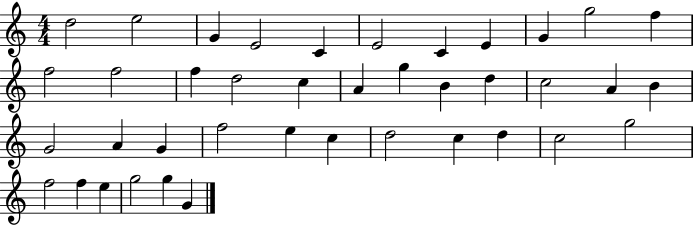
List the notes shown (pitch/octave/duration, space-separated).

D5/h E5/h G4/q E4/h C4/q E4/h C4/q E4/q G4/q G5/h F5/q F5/h F5/h F5/q D5/h C5/q A4/q G5/q B4/q D5/q C5/h A4/q B4/q G4/h A4/q G4/q F5/h E5/q C5/q D5/h C5/q D5/q C5/h G5/h F5/h F5/q E5/q G5/h G5/q G4/q